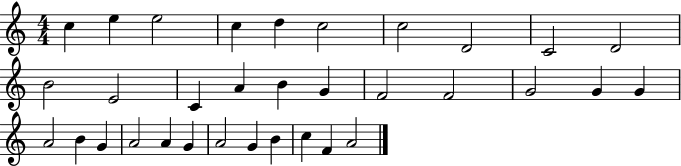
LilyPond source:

{
  \clef treble
  \numericTimeSignature
  \time 4/4
  \key c \major
  c''4 e''4 e''2 | c''4 d''4 c''2 | c''2 d'2 | c'2 d'2 | \break b'2 e'2 | c'4 a'4 b'4 g'4 | f'2 f'2 | g'2 g'4 g'4 | \break a'2 b'4 g'4 | a'2 a'4 g'4 | a'2 g'4 b'4 | c''4 f'4 a'2 | \break \bar "|."
}